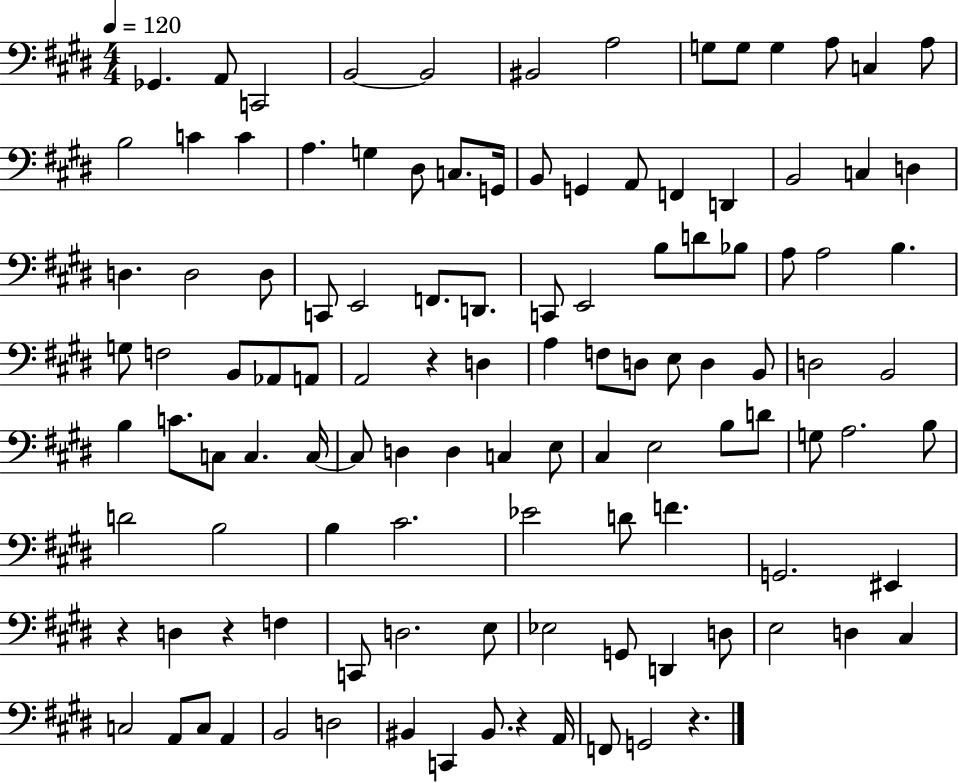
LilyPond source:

{
  \clef bass
  \numericTimeSignature
  \time 4/4
  \key e \major
  \tempo 4 = 120
  ges,4. a,8 c,2 | b,2~ b,2 | bis,2 a2 | g8 g8 g4 a8 c4 a8 | \break b2 c'4 c'4 | a4. g4 dis8 c8. g,16 | b,8 g,4 a,8 f,4 d,4 | b,2 c4 d4 | \break d4. d2 d8 | c,8 e,2 f,8. d,8. | c,8 e,2 b8 d'8 bes8 | a8 a2 b4. | \break g8 f2 b,8 aes,8 a,8 | a,2 r4 d4 | a4 f8 d8 e8 d4 b,8 | d2 b,2 | \break b4 c'8. c8 c4. c16~ | c8 d4 d4 c4 e8 | cis4 e2 b8 d'8 | g8 a2. b8 | \break d'2 b2 | b4 cis'2. | ees'2 d'8 f'4. | g,2. eis,4 | \break r4 d4 r4 f4 | c,8 d2. e8 | ees2 g,8 d,4 d8 | e2 d4 cis4 | \break c2 a,8 c8 a,4 | b,2 d2 | bis,4 c,4 bis,8. r4 a,16 | f,8 g,2 r4. | \break \bar "|."
}